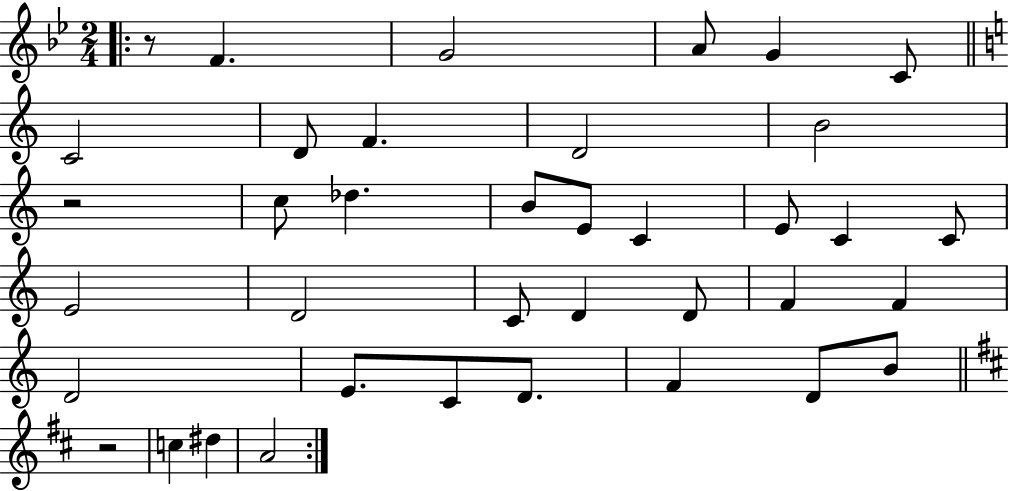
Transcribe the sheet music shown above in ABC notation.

X:1
T:
M:2/4
L:1/8
K:Bb
|: z F3 | G4 | A G2 C ||
K:C
C4 | D F3 | D4 | B4 |
z4 | c _d3 | B E C2 | E C2 C |
E4 | D4 | C D2 D | F2 F2 |
D4 | E3/2 C D3/2 | F2 D B ||
K:D
z4 | =c2 ^d2 | A4 :|